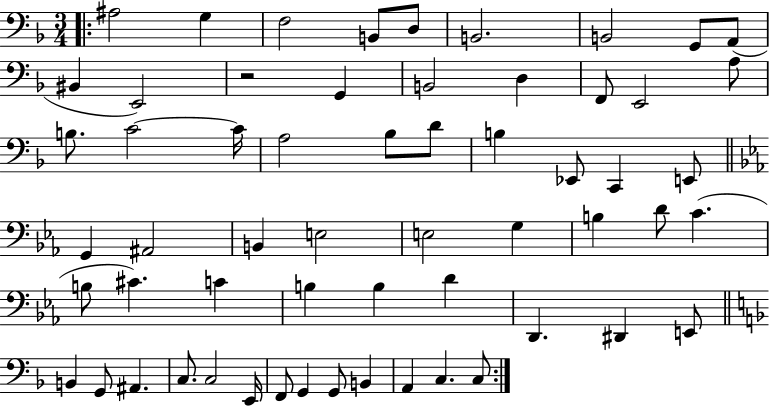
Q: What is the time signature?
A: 3/4